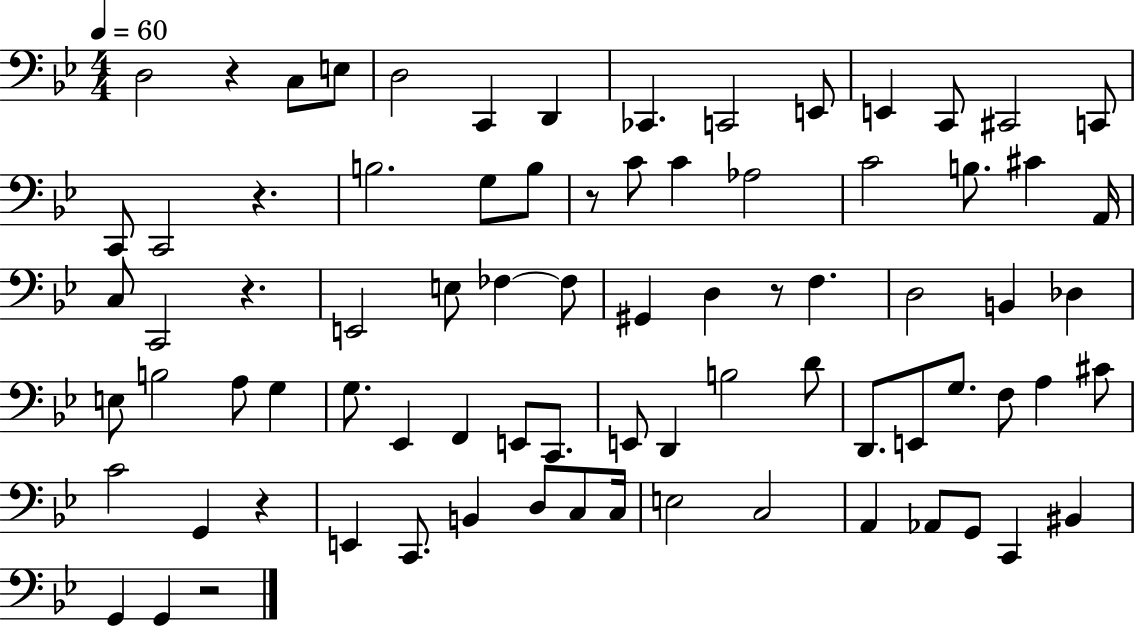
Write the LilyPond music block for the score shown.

{
  \clef bass
  \numericTimeSignature
  \time 4/4
  \key bes \major
  \tempo 4 = 60
  d2 r4 c8 e8 | d2 c,4 d,4 | ces,4. c,2 e,8 | e,4 c,8 cis,2 c,8 | \break c,8 c,2 r4. | b2. g8 b8 | r8 c'8 c'4 aes2 | c'2 b8. cis'4 a,16 | \break c8 c,2 r4. | e,2 e8 fes4~ fes8 | gis,4 d4 r8 f4. | d2 b,4 des4 | \break e8 b2 a8 g4 | g8. ees,4 f,4 e,8 c,8. | e,8 d,4 b2 d'8 | d,8. e,8 g8. f8 a4 cis'8 | \break c'2 g,4 r4 | e,4 c,8. b,4 d8 c8 c16 | e2 c2 | a,4 aes,8 g,8 c,4 bis,4 | \break g,4 g,4 r2 | \bar "|."
}